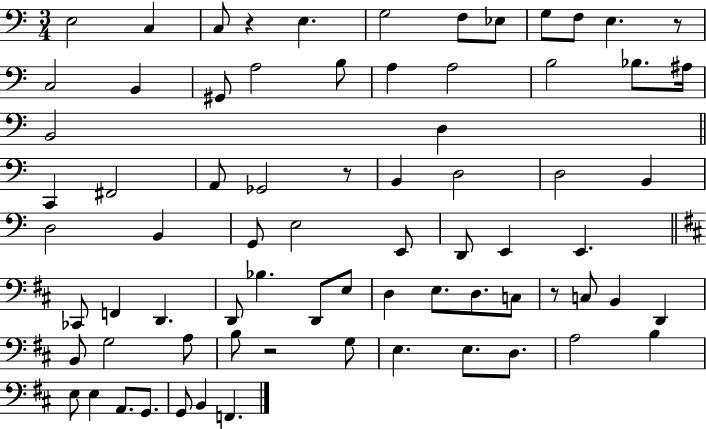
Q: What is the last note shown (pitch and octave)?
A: F2